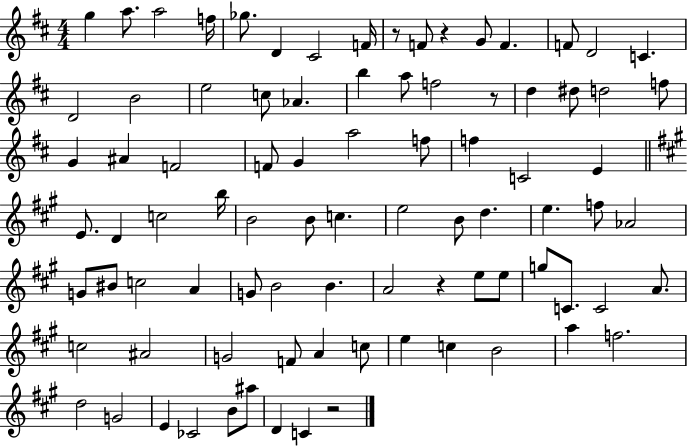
{
  \clef treble
  \numericTimeSignature
  \time 4/4
  \key d \major
  g''4 a''8. a''2 f''16 | ges''8. d'4 cis'2 f'16 | r8 f'8 r4 g'8 f'4. | f'8 d'2 c'4. | \break d'2 b'2 | e''2 c''8 aes'4. | b''4 a''8 f''2 r8 | d''4 dis''8 d''2 f''8 | \break g'4 ais'4 f'2 | f'8 g'4 a''2 f''8 | f''4 c'2 e'4 | \bar "||" \break \key a \major e'8. d'4 c''2 b''16 | b'2 b'8 c''4. | e''2 b'8 d''4. | e''4. f''8 aes'2 | \break g'8 bis'8 c''2 a'4 | g'8 b'2 b'4. | a'2 r4 e''8 e''8 | g''8 c'8. c'2 a'8. | \break c''2 ais'2 | g'2 f'8 a'4 c''8 | e''4 c''4 b'2 | a''4 f''2. | \break d''2 g'2 | e'4 ces'2 b'8 ais''8 | d'4 c'4 r2 | \bar "|."
}